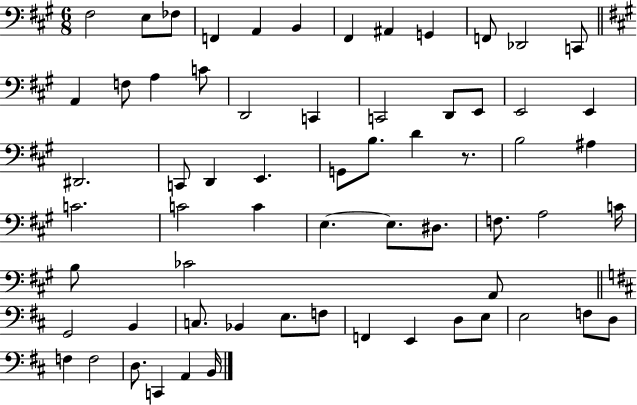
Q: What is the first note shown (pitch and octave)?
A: F#3